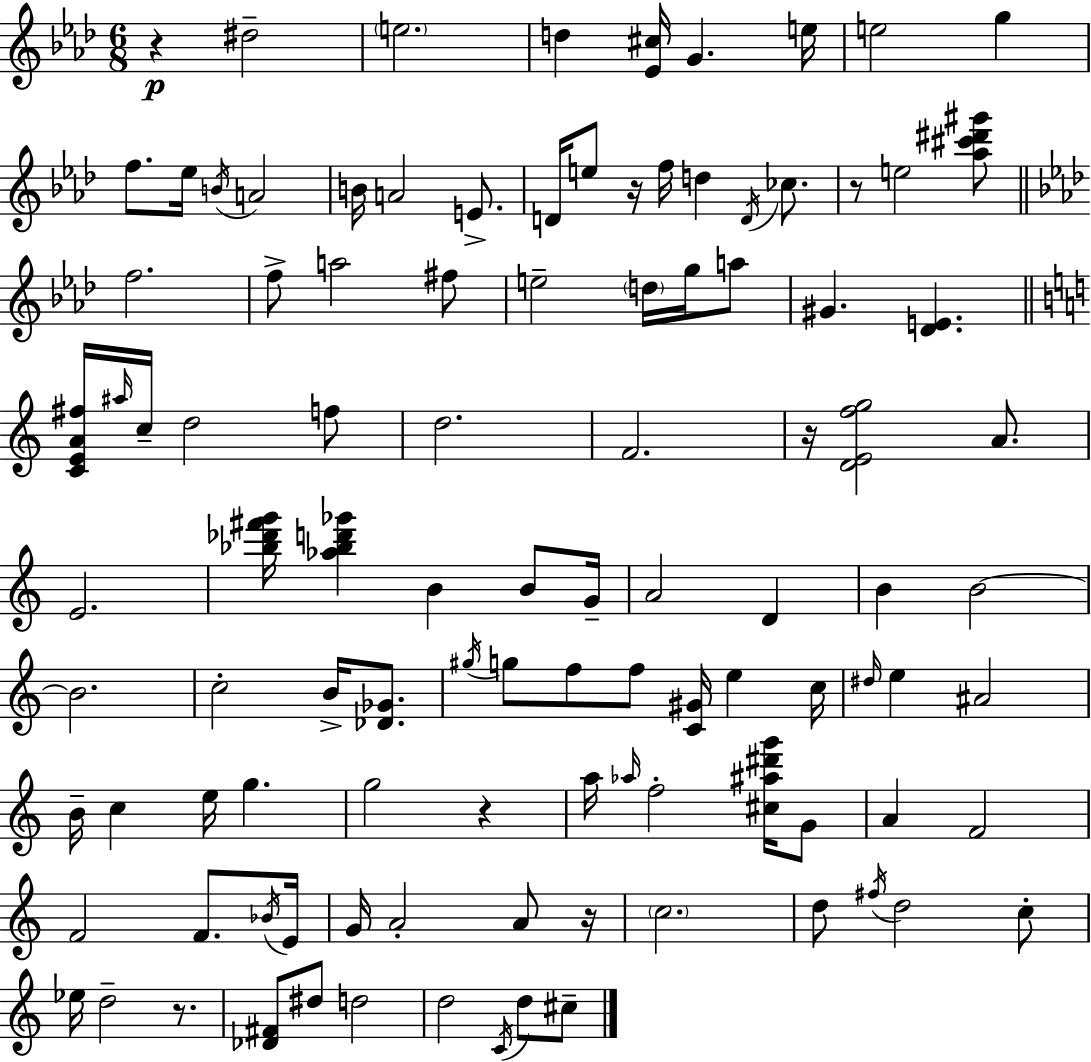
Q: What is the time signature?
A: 6/8